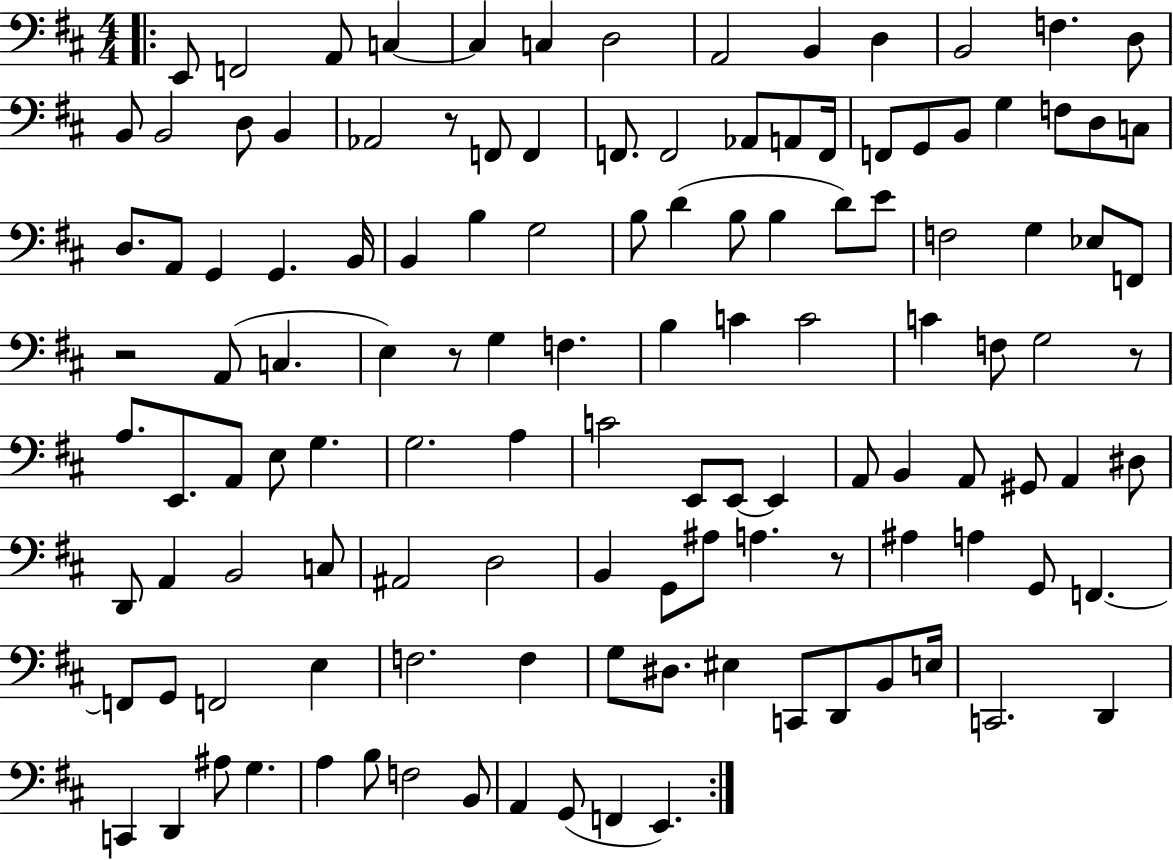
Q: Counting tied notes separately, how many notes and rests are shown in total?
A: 124